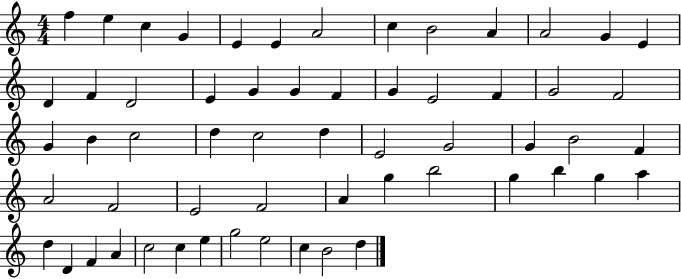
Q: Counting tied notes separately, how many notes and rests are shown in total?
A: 59